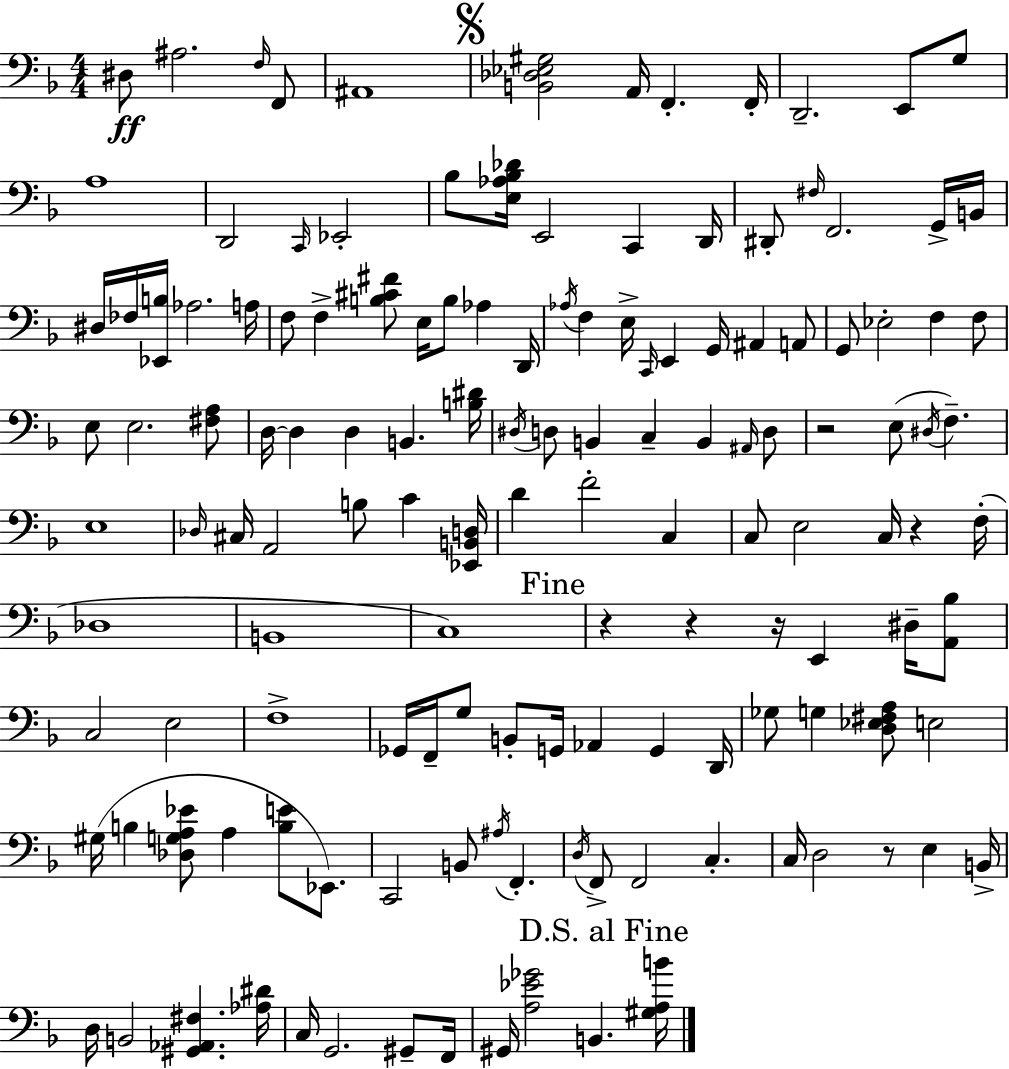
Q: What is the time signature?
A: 4/4